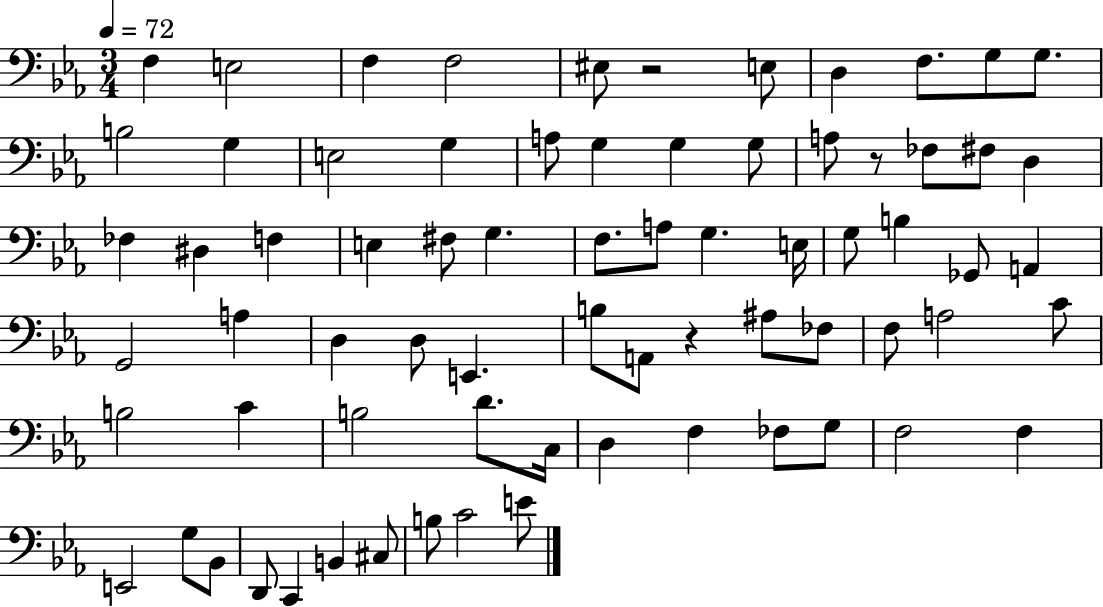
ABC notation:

X:1
T:
M:3/4
L:1/8
Q:1/4=72
K:Eb clef=bass
F,2 =E,4 | F,2 F,4 | ^E, z4 =E, | D,2 F,3/2 G, G,3/2 |
=B,4 G,2 | =E,4 G,2 | =A, G,2 G,2 G, | =A, z _F, ^F, D,2 |
_F,2 ^D,2 =F,2 | =E,2 ^F, G,3 | F,3/2 =A, G,3 =E,/2 | G, =B,2 _G,, =A,,2 |
G,,4 =A,2 | D,2 D, =E,,3 | =B, =A,, z2 ^A, _F, | F, =A,4 C |
=B,4 C2 | =B,4 D3/2 C,/2 | D,2 F,2 _F, G, | F,4 F,2 |
=E,,4 G, B,, | D,, C,,2 =B,,2 ^C, | =B, C4 =E |]